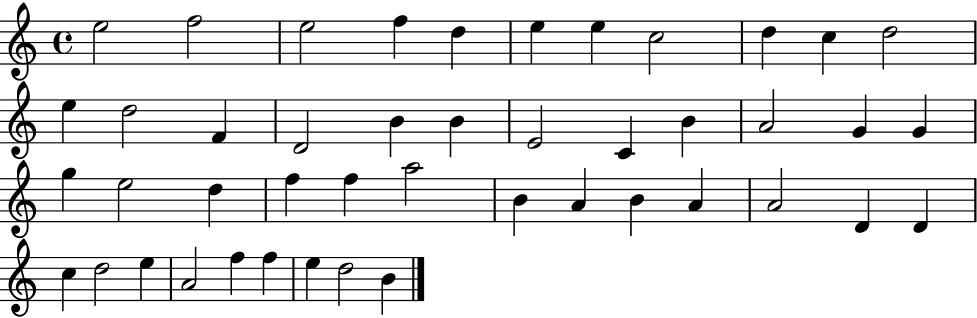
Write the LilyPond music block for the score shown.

{
  \clef treble
  \time 4/4
  \defaultTimeSignature
  \key c \major
  e''2 f''2 | e''2 f''4 d''4 | e''4 e''4 c''2 | d''4 c''4 d''2 | \break e''4 d''2 f'4 | d'2 b'4 b'4 | e'2 c'4 b'4 | a'2 g'4 g'4 | \break g''4 e''2 d''4 | f''4 f''4 a''2 | b'4 a'4 b'4 a'4 | a'2 d'4 d'4 | \break c''4 d''2 e''4 | a'2 f''4 f''4 | e''4 d''2 b'4 | \bar "|."
}